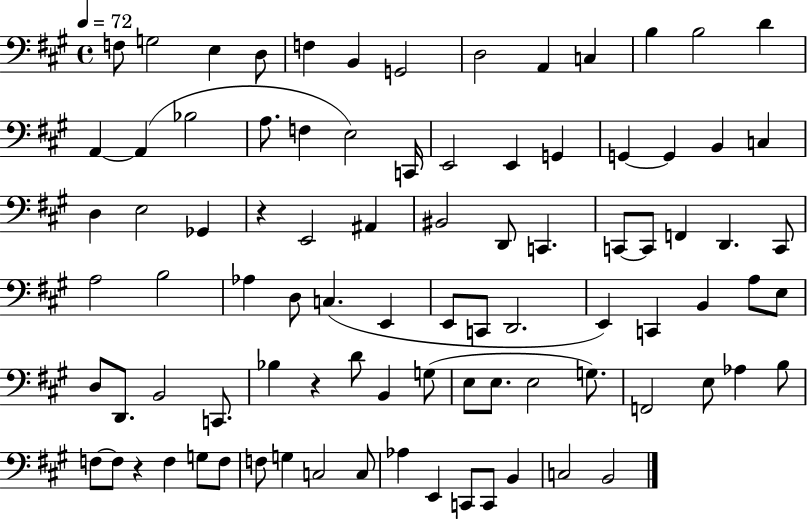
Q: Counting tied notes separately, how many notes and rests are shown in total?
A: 89